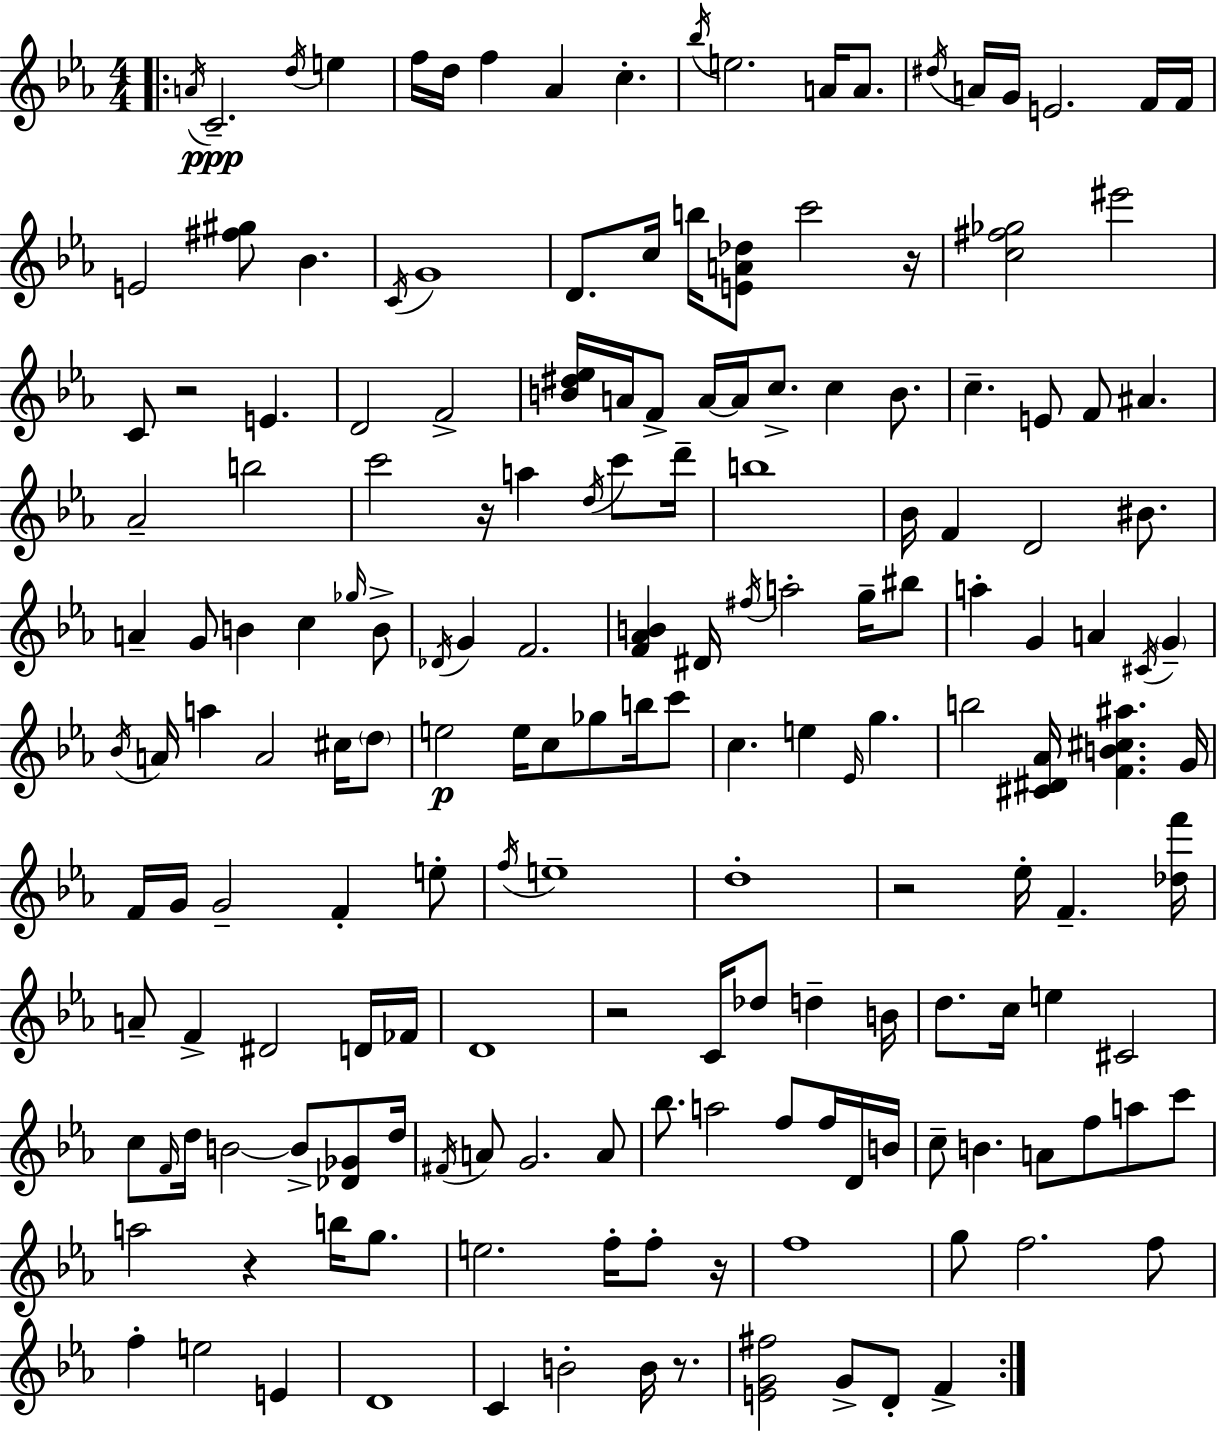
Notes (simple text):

{A4/s} C4/h. {D5/s} E5/q F5/s D5/s F5/q Ab4/q C5/q. {Bb5/s} E5/h. A4/s A4/e. {D#5/s} A4/s G4/s E4/h. F4/s F4/s E4/h [F#5,G#5]/e Bb4/q. {C4/s} G4/w D4/e. C5/s B5/s [E4,A4,Db5]/e C6/h R/s [C5,F#5,Gb5]/h E#6/h C4/e R/h E4/q. D4/h F4/h [B4,D#5,Eb5]/s A4/s F4/e A4/s A4/s C5/e. C5/q B4/e. C5/q. E4/e F4/e A#4/q. Ab4/h B5/h C6/h R/s A5/q {D5/s} C6/e D6/s B5/w Bb4/s F4/q D4/h B#4/e. A4/q G4/e B4/q C5/q {Gb5/s} B4/e {Db4/s} G4/q F4/h. [F4,Ab4,B4]/q D#4/s {F#5/s} A5/h G5/s B#5/e A5/q G4/q A4/q {C#4/s} G4/q {Bb4/s} A4/s A5/q A4/h C#5/s D5/e E5/h E5/s C5/e Gb5/e B5/s C6/e C5/q. E5/q {Eb4/s} G5/q. B5/h [C#4,D#4,Ab4]/s [F4,B4,C#5,A#5]/q. G4/s F4/s G4/s G4/h F4/q E5/e {F5/s} E5/w D5/w R/h Eb5/s F4/q. [Db5,F6]/s A4/e F4/q D#4/h D4/s Fb4/s D4/w R/h C4/s Db5/e D5/q B4/s D5/e. C5/s E5/q C#4/h C5/e {F4/s} D5/s B4/h B4/e [Db4,Gb4]/e D5/s {F#4/s} A4/e G4/h. A4/e Bb5/e. A5/h F5/e F5/s D4/s B4/s C5/e B4/q. A4/e F5/e A5/e C6/e A5/h R/q B5/s G5/e. E5/h. F5/s F5/e R/s F5/w G5/e F5/h. F5/e F5/q E5/h E4/q D4/w C4/q B4/h B4/s R/e. [E4,G4,F#5]/h G4/e D4/e F4/q